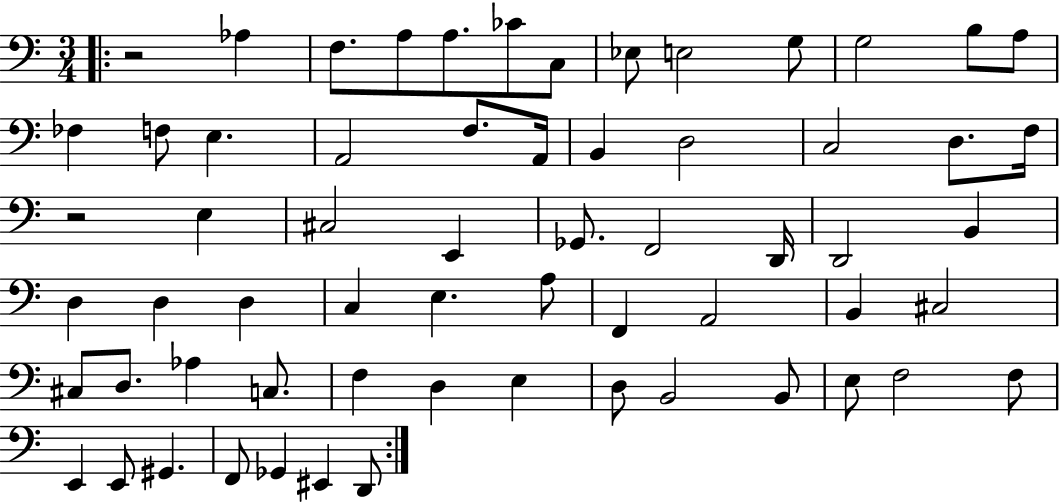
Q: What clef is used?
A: bass